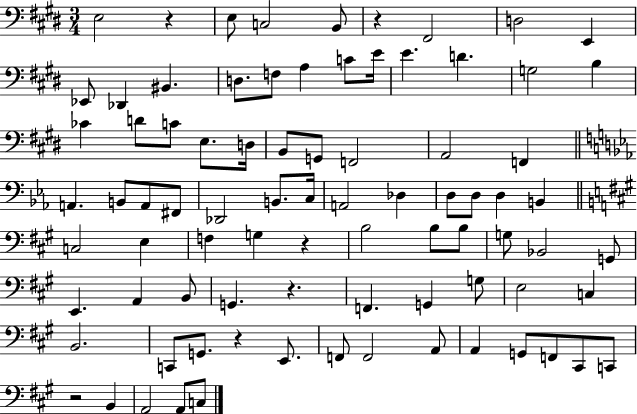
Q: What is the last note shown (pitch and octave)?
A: C3